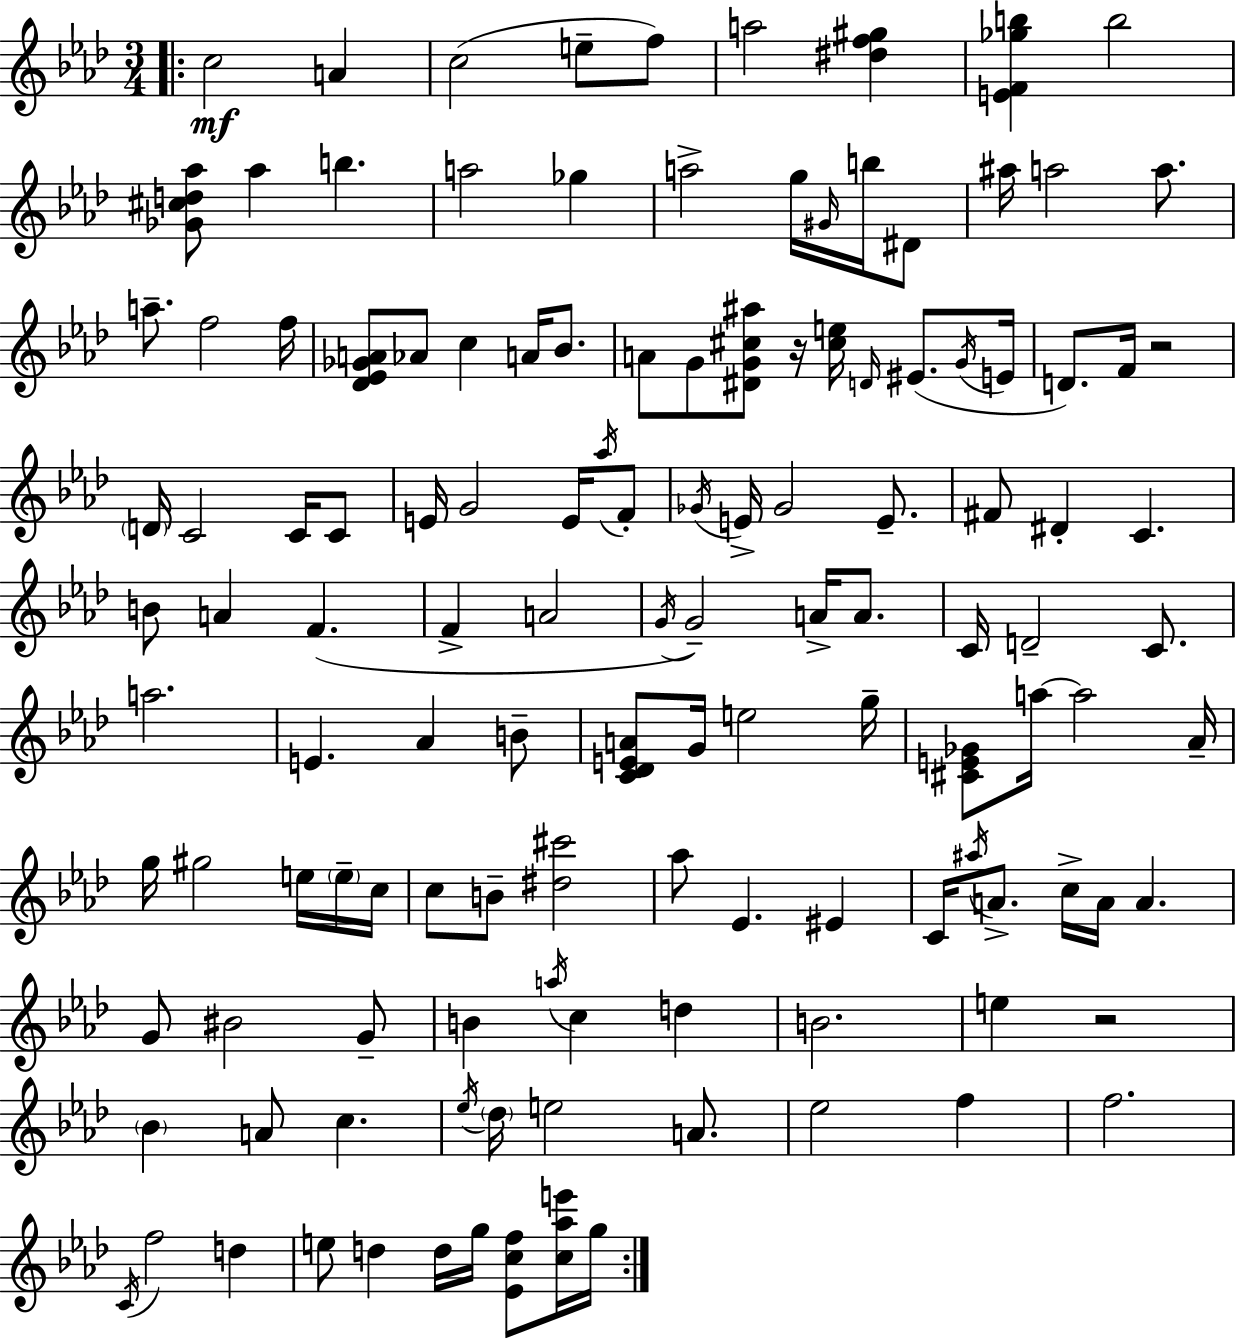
C5/h A4/q C5/h E5/e F5/e A5/h [D#5,F5,G#5]/q [E4,F4,Gb5,B5]/q B5/h [Gb4,C#5,D5,Ab5]/e Ab5/q B5/q. A5/h Gb5/q A5/h G5/s {G#4/s} B5/s D#4/e A#5/s A5/h A5/e. A5/e. F5/h F5/s [Db4,Eb4,Gb4,A4]/e Ab4/e C5/q A4/s Bb4/e. A4/e G4/e [D#4,G4,C#5,A#5]/e R/s [C#5,E5]/s {D4/s} E#4/e. {G4/s} E4/s D4/e. F4/s R/h D4/s C4/h C4/s C4/e E4/s G4/h E4/s {Ab5/s} F4/e {Gb4/s} E4/s Gb4/h E4/e. F#4/e D#4/q C4/q. B4/e A4/q F4/q. F4/q A4/h {G4/s} G4/h A4/s A4/e. C4/s D4/h C4/e. A5/h. E4/q. Ab4/q B4/e [C4,Db4,E4,A4]/e G4/s E5/h G5/s [C#4,E4,Gb4]/e A5/s A5/h Ab4/s G5/s G#5/h E5/s E5/s C5/s C5/e B4/e [D#5,C#6]/h Ab5/e Eb4/q. E#4/q C4/s {A#5/s} A4/e. C5/s A4/s A4/q. G4/e B#4/h G4/e B4/q {A5/s} C5/q D5/q B4/h. E5/q R/h Bb4/q A4/e C5/q. {Eb5/s} Db5/s E5/h A4/e. Eb5/h F5/q F5/h. {C4/s} F5/h D5/q E5/e D5/q D5/s G5/s [Eb4,C5,F5]/e [C5,Ab5,E6]/s G5/s